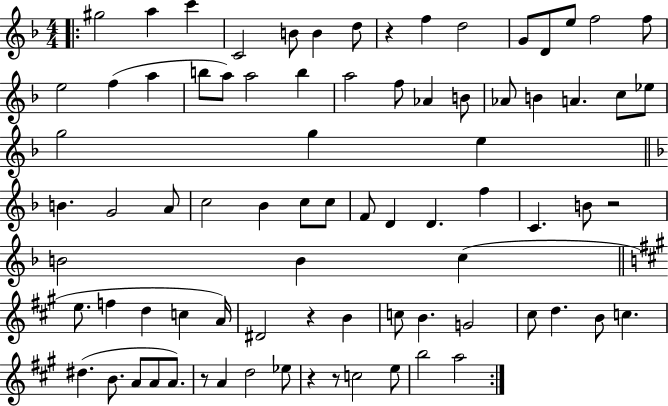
G#5/h A5/q C6/q C4/h B4/e B4/q D5/e R/q F5/q D5/h G4/e D4/e E5/e F5/h F5/e E5/h F5/q A5/q B5/e A5/e A5/h B5/q A5/h F5/e Ab4/q B4/e Ab4/e B4/q A4/q. C5/e Eb5/e G5/h G5/q E5/q B4/q. G4/h A4/e C5/h Bb4/q C5/e C5/e F4/e D4/q D4/q. F5/q C4/q. B4/e R/h B4/h B4/q C5/q E5/e. F5/q D5/q C5/q A4/s D#4/h R/q B4/q C5/e B4/q. G4/h C#5/e D5/q. B4/e C5/q. D#5/q. B4/e. A4/e A4/e A4/e. R/e A4/q D5/h Eb5/e R/q R/e C5/h E5/e B5/h A5/h